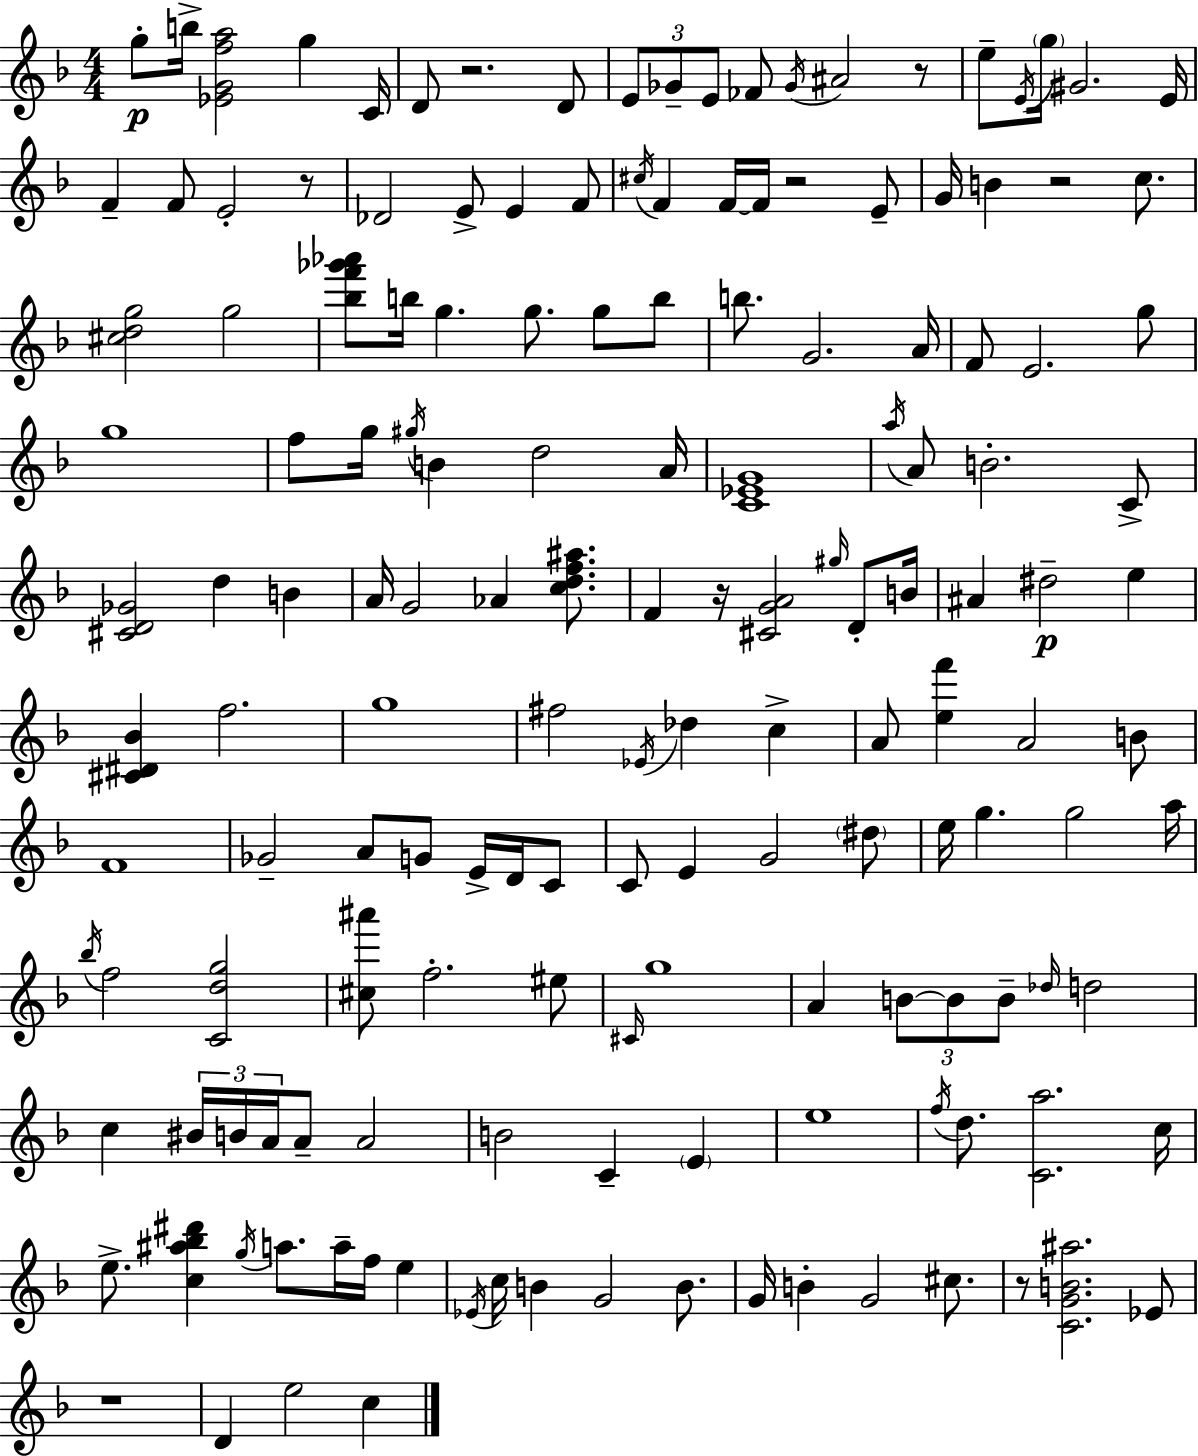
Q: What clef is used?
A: treble